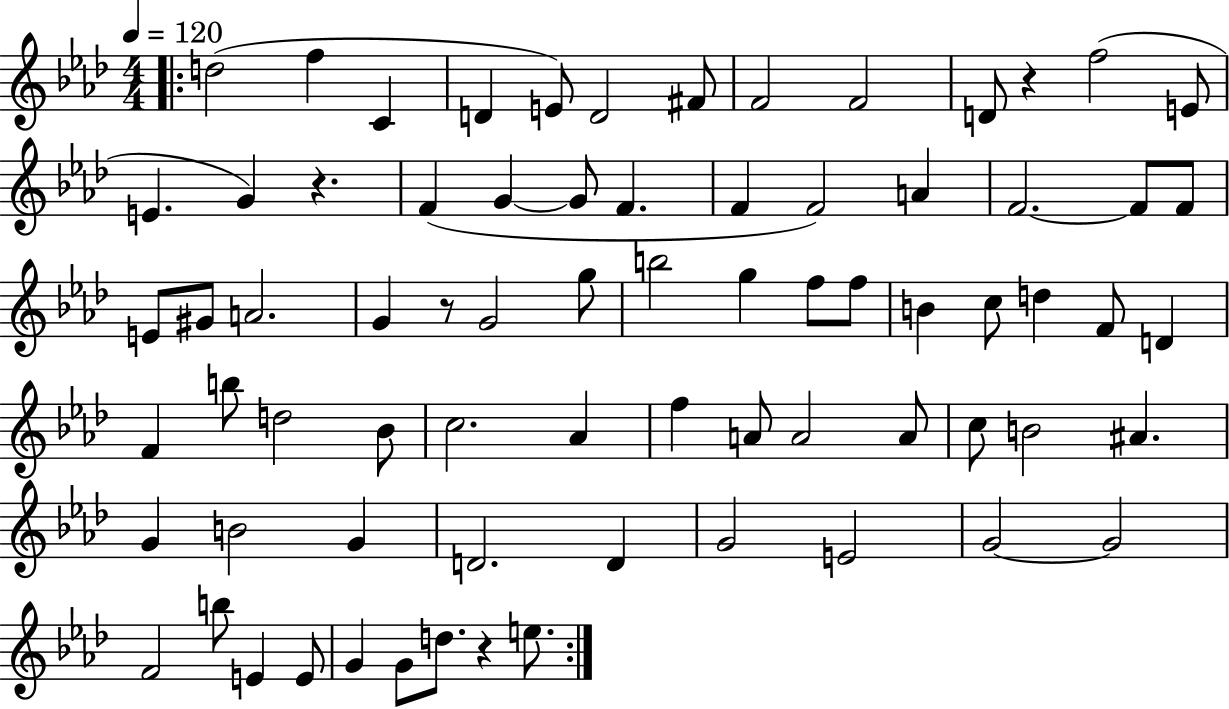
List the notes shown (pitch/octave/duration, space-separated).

D5/h F5/q C4/q D4/q E4/e D4/h F#4/e F4/h F4/h D4/e R/q F5/h E4/e E4/q. G4/q R/q. F4/q G4/q G4/e F4/q. F4/q F4/h A4/q F4/h. F4/e F4/e E4/e G#4/e A4/h. G4/q R/e G4/h G5/e B5/h G5/q F5/e F5/e B4/q C5/e D5/q F4/e D4/q F4/q B5/e D5/h Bb4/e C5/h. Ab4/q F5/q A4/e A4/h A4/e C5/e B4/h A#4/q. G4/q B4/h G4/q D4/h. D4/q G4/h E4/h G4/h G4/h F4/h B5/e E4/q E4/e G4/q G4/e D5/e. R/q E5/e.